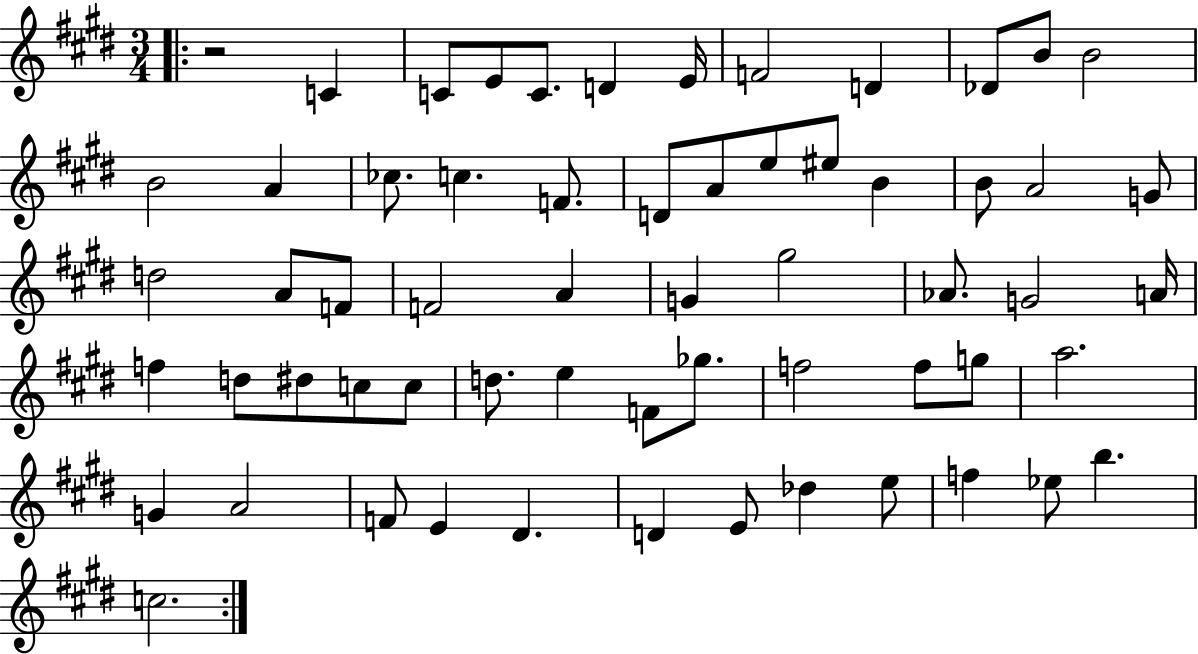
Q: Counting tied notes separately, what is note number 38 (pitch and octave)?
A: C5